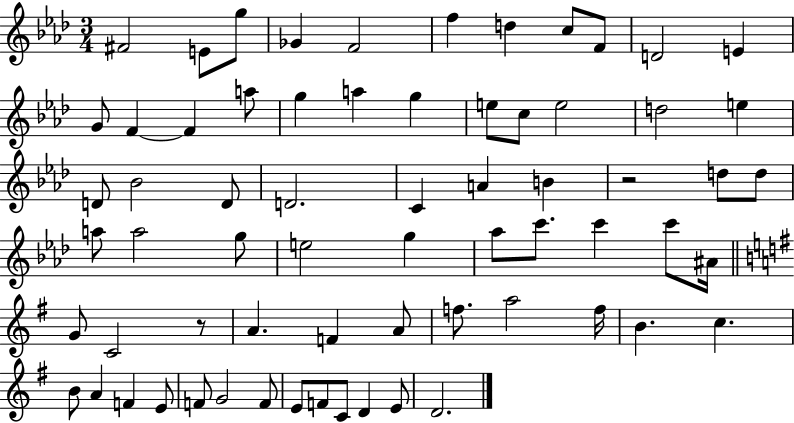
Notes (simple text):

F#4/h E4/e G5/e Gb4/q F4/h F5/q D5/q C5/e F4/e D4/h E4/q G4/e F4/q F4/q A5/e G5/q A5/q G5/q E5/e C5/e E5/h D5/h E5/q D4/e Bb4/h D4/e D4/h. C4/q A4/q B4/q R/h D5/e D5/e A5/e A5/h G5/e E5/h G5/q Ab5/e C6/e. C6/q C6/e A#4/s G4/e C4/h R/e A4/q. F4/q A4/e F5/e. A5/h F5/s B4/q. C5/q. B4/e A4/q F4/q E4/e F4/e G4/h F4/e E4/e F4/e C4/e D4/q E4/e D4/h.